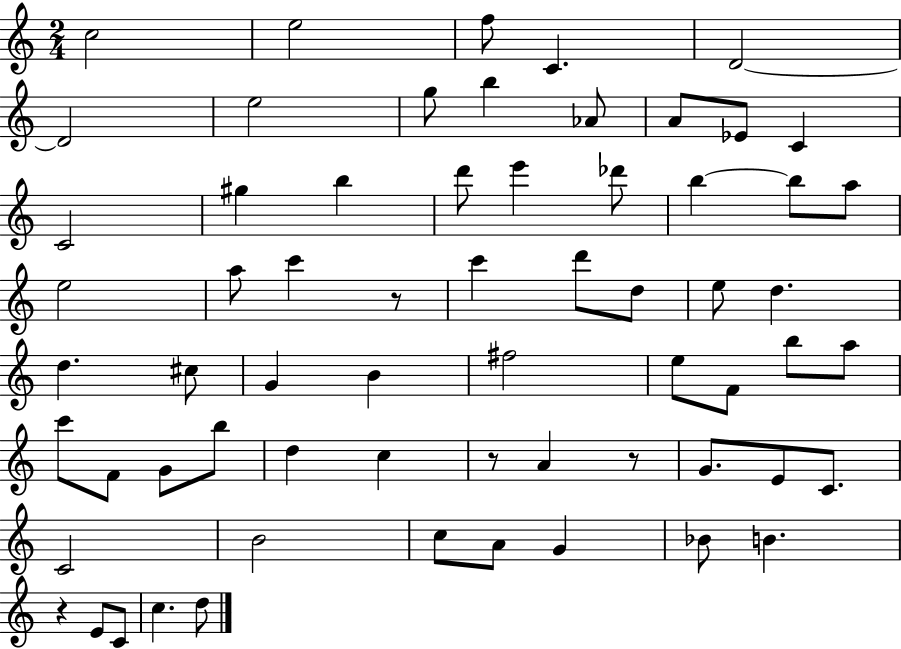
{
  \clef treble
  \numericTimeSignature
  \time 2/4
  \key c \major
  c''2 | e''2 | f''8 c'4. | d'2~ | \break d'2 | e''2 | g''8 b''4 aes'8 | a'8 ees'8 c'4 | \break c'2 | gis''4 b''4 | d'''8 e'''4 des'''8 | b''4~ b''8 a''8 | \break e''2 | a''8 c'''4 r8 | c'''4 d'''8 d''8 | e''8 d''4. | \break d''4. cis''8 | g'4 b'4 | fis''2 | e''8 f'8 b''8 a''8 | \break c'''8 f'8 g'8 b''8 | d''4 c''4 | r8 a'4 r8 | g'8. e'8 c'8. | \break c'2 | b'2 | c''8 a'8 g'4 | bes'8 b'4. | \break r4 e'8 c'8 | c''4. d''8 | \bar "|."
}